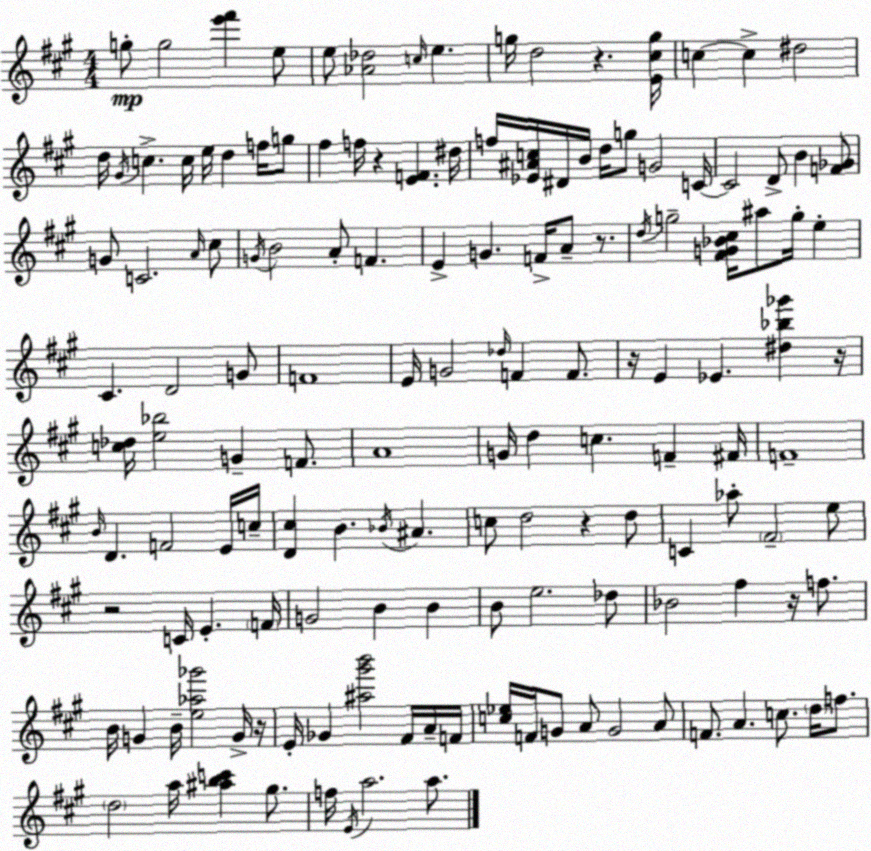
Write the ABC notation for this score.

X:1
T:
M:4/4
L:1/8
K:A
!mp!.=g =g4 [e'f']2 e | e [_A_d]4 {=c/2} e3 | =g/2 d4 z3 [Ec=g]/2 | =c2- !accent!=c2 ^d4 |
d/2 {/G/2} !accent!=c3 =c/2 e/2 d2 =f/2 =g | f2 =f/2 z2 [E=F]3 ^d/2 | =f/2 [_E^A=c]/2 ^D/2 B/2 =d/2 =g =G4 =C/2- | =C4 !accent!D B2 [=F_G] |
=G =C6 {A/2} ^c | {/=G/2} B4 .A =F3 | !accent!E2 =G3 !accent!=F/2 !tenuto!A z3/2 | {/d/2} !tenuto!=g4 [F=G_Bc]/2 ^a .=g/2 .e2 |
C3 D4 =G | =F8 | E/2 =G4 {_d/2} =F2 =F3/2 | z/2 E2 _E3 [^d_b_g']2 z/2 |
[=c_d]/2 [e_b]4 !tenuto!=G2 =F3/2 | A8 | =G/2 d2 =c3 !tenuto!=F2 ^F/2 | !tenuto!=F8 |
{B/2} D3 =F4 E/2 !tenuto!=c/2 | [Dc]2 B3 {/_B/2} ^A3 | =c d4 z2 d | =C2 ._a !tenuto!F4 e |
z4 =C/2 .E3 =F/2 | =G4 B2 B2 | B e6 _d | _B4 f2 z/2 =f3/2 |
B/2 =G2 !tenuto!B/2 [e_a_g']4 !accent!=G/2 z/2 | .E/2 _G2 [^a^g'b']4 F/2 !tenuto!=A/2 =F/2 | [=c_e]/2 =F/2 =G A =G4 A | =F3/2 A3 =c3/2 d/2 =f3/2 |
d4 a/2 [^ab=c']2 g3/2 | =f/2 {/E/2} a6 a3/2 |]